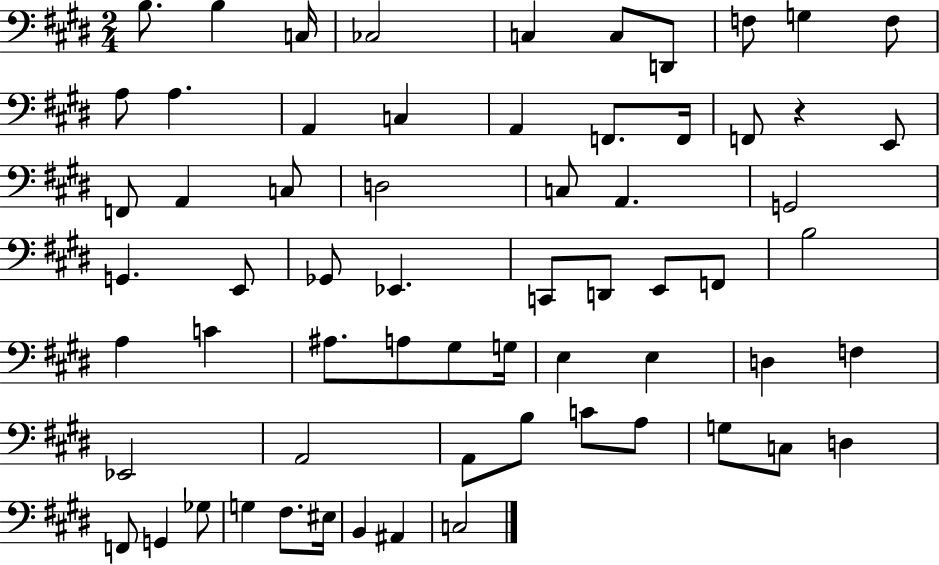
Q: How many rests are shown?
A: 1